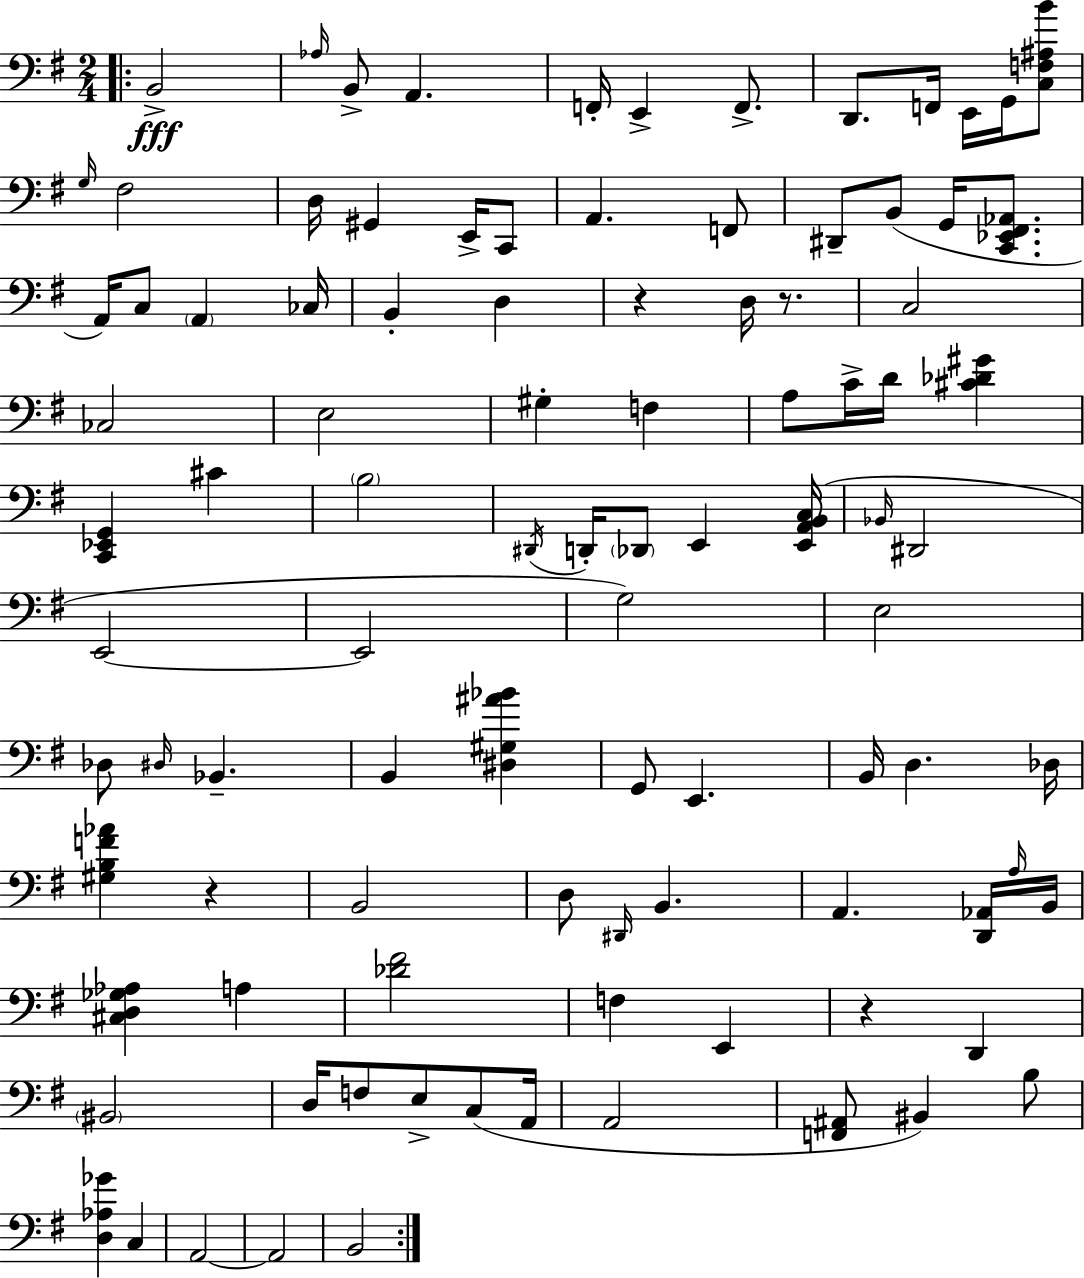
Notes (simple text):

B2/h {Ab3/s} B2/e A2/q. F2/s E2/q F2/e. D2/e. F2/s E2/s G2/s [C3,F3,A#3,B4]/e {G3/s} F#3/h D3/s G#2/q E2/s C2/e A2/q. F2/e D#2/e B2/e G2/s [C2,Eb2,F#2,Ab2]/e. A2/s C3/e A2/q Cb3/s B2/q D3/q R/q D3/s R/e. C3/h Cb3/h E3/h G#3/q F3/q A3/e C4/s D4/s [C#4,Db4,G#4]/q [C2,Eb2,G2]/q C#4/q B3/h {D#2/s} D2/s Db2/e E2/q [E2,A2,B2,C3]/s {Bb2/s} D#2/h E2/h E2/h G3/h E3/h Db3/e {D#3/s} Bb2/q. B2/q [D#3,G#3,A#4,Bb4]/q G2/e E2/q. B2/s D3/q. Db3/s [G#3,B3,F4,Ab4]/q R/q B2/h D3/e {D#2/s} B2/q. A2/q. [D2,Ab2]/s {A3/s} B2/s [C#3,D3,Gb3,Ab3]/q A3/q [Db4,F#4]/h F3/q E2/q R/q D2/q B#2/h D3/s F3/e E3/e C3/e A2/s A2/h [F2,A#2]/e B#2/q B3/e [D3,Ab3,Gb4]/q C3/q A2/h A2/h B2/h